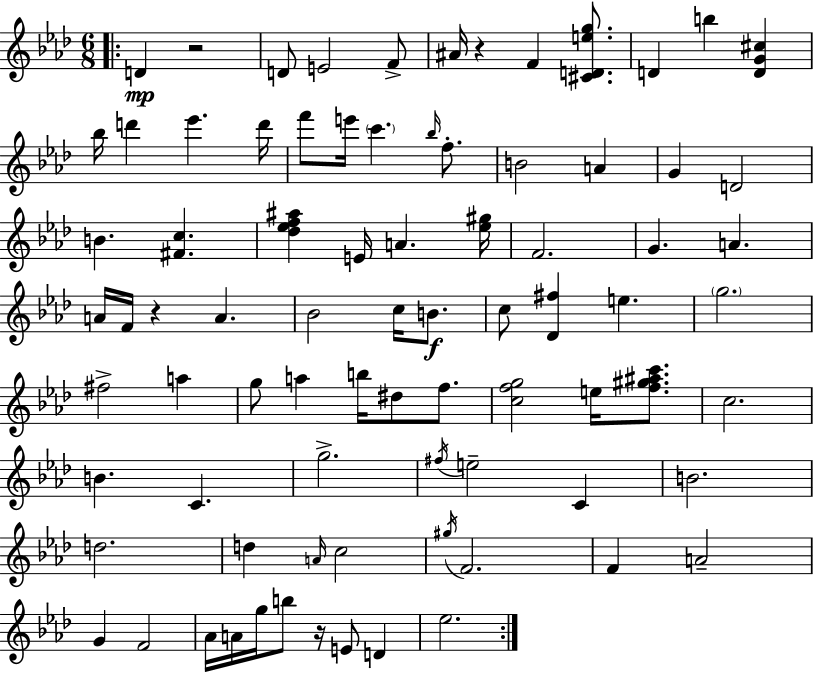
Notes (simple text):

D4/q R/h D4/e E4/h F4/e A#4/s R/q F4/q [C#4,D4,E5,G5]/e. D4/q B5/q [D4,G4,C#5]/q Bb5/s D6/q Eb6/q. D6/s F6/e E6/s C6/q. {Bb5/s} F5/e. B4/h A4/q G4/q D4/h B4/q. [F#4,C5]/q. [Db5,Eb5,F5,A#5]/q E4/s A4/q. [Eb5,G#5]/s F4/h. G4/q. A4/q. A4/s F4/s R/q A4/q. Bb4/h C5/s B4/e. C5/e [Db4,F#5]/q E5/q. G5/h. F#5/h A5/q G5/e A5/q B5/s D#5/e F5/e. [C5,F5,G5]/h E5/s [F5,G#5,A#5,C6]/e. C5/h. B4/q. C4/q. G5/h. {F#5/s} E5/h C4/q B4/h. D5/h. D5/q {A4/s} C5/h {G#5/s} F4/h. F4/q A4/h G4/q F4/h Ab4/s A4/s G5/s B5/e R/s E4/e D4/q Eb5/h.